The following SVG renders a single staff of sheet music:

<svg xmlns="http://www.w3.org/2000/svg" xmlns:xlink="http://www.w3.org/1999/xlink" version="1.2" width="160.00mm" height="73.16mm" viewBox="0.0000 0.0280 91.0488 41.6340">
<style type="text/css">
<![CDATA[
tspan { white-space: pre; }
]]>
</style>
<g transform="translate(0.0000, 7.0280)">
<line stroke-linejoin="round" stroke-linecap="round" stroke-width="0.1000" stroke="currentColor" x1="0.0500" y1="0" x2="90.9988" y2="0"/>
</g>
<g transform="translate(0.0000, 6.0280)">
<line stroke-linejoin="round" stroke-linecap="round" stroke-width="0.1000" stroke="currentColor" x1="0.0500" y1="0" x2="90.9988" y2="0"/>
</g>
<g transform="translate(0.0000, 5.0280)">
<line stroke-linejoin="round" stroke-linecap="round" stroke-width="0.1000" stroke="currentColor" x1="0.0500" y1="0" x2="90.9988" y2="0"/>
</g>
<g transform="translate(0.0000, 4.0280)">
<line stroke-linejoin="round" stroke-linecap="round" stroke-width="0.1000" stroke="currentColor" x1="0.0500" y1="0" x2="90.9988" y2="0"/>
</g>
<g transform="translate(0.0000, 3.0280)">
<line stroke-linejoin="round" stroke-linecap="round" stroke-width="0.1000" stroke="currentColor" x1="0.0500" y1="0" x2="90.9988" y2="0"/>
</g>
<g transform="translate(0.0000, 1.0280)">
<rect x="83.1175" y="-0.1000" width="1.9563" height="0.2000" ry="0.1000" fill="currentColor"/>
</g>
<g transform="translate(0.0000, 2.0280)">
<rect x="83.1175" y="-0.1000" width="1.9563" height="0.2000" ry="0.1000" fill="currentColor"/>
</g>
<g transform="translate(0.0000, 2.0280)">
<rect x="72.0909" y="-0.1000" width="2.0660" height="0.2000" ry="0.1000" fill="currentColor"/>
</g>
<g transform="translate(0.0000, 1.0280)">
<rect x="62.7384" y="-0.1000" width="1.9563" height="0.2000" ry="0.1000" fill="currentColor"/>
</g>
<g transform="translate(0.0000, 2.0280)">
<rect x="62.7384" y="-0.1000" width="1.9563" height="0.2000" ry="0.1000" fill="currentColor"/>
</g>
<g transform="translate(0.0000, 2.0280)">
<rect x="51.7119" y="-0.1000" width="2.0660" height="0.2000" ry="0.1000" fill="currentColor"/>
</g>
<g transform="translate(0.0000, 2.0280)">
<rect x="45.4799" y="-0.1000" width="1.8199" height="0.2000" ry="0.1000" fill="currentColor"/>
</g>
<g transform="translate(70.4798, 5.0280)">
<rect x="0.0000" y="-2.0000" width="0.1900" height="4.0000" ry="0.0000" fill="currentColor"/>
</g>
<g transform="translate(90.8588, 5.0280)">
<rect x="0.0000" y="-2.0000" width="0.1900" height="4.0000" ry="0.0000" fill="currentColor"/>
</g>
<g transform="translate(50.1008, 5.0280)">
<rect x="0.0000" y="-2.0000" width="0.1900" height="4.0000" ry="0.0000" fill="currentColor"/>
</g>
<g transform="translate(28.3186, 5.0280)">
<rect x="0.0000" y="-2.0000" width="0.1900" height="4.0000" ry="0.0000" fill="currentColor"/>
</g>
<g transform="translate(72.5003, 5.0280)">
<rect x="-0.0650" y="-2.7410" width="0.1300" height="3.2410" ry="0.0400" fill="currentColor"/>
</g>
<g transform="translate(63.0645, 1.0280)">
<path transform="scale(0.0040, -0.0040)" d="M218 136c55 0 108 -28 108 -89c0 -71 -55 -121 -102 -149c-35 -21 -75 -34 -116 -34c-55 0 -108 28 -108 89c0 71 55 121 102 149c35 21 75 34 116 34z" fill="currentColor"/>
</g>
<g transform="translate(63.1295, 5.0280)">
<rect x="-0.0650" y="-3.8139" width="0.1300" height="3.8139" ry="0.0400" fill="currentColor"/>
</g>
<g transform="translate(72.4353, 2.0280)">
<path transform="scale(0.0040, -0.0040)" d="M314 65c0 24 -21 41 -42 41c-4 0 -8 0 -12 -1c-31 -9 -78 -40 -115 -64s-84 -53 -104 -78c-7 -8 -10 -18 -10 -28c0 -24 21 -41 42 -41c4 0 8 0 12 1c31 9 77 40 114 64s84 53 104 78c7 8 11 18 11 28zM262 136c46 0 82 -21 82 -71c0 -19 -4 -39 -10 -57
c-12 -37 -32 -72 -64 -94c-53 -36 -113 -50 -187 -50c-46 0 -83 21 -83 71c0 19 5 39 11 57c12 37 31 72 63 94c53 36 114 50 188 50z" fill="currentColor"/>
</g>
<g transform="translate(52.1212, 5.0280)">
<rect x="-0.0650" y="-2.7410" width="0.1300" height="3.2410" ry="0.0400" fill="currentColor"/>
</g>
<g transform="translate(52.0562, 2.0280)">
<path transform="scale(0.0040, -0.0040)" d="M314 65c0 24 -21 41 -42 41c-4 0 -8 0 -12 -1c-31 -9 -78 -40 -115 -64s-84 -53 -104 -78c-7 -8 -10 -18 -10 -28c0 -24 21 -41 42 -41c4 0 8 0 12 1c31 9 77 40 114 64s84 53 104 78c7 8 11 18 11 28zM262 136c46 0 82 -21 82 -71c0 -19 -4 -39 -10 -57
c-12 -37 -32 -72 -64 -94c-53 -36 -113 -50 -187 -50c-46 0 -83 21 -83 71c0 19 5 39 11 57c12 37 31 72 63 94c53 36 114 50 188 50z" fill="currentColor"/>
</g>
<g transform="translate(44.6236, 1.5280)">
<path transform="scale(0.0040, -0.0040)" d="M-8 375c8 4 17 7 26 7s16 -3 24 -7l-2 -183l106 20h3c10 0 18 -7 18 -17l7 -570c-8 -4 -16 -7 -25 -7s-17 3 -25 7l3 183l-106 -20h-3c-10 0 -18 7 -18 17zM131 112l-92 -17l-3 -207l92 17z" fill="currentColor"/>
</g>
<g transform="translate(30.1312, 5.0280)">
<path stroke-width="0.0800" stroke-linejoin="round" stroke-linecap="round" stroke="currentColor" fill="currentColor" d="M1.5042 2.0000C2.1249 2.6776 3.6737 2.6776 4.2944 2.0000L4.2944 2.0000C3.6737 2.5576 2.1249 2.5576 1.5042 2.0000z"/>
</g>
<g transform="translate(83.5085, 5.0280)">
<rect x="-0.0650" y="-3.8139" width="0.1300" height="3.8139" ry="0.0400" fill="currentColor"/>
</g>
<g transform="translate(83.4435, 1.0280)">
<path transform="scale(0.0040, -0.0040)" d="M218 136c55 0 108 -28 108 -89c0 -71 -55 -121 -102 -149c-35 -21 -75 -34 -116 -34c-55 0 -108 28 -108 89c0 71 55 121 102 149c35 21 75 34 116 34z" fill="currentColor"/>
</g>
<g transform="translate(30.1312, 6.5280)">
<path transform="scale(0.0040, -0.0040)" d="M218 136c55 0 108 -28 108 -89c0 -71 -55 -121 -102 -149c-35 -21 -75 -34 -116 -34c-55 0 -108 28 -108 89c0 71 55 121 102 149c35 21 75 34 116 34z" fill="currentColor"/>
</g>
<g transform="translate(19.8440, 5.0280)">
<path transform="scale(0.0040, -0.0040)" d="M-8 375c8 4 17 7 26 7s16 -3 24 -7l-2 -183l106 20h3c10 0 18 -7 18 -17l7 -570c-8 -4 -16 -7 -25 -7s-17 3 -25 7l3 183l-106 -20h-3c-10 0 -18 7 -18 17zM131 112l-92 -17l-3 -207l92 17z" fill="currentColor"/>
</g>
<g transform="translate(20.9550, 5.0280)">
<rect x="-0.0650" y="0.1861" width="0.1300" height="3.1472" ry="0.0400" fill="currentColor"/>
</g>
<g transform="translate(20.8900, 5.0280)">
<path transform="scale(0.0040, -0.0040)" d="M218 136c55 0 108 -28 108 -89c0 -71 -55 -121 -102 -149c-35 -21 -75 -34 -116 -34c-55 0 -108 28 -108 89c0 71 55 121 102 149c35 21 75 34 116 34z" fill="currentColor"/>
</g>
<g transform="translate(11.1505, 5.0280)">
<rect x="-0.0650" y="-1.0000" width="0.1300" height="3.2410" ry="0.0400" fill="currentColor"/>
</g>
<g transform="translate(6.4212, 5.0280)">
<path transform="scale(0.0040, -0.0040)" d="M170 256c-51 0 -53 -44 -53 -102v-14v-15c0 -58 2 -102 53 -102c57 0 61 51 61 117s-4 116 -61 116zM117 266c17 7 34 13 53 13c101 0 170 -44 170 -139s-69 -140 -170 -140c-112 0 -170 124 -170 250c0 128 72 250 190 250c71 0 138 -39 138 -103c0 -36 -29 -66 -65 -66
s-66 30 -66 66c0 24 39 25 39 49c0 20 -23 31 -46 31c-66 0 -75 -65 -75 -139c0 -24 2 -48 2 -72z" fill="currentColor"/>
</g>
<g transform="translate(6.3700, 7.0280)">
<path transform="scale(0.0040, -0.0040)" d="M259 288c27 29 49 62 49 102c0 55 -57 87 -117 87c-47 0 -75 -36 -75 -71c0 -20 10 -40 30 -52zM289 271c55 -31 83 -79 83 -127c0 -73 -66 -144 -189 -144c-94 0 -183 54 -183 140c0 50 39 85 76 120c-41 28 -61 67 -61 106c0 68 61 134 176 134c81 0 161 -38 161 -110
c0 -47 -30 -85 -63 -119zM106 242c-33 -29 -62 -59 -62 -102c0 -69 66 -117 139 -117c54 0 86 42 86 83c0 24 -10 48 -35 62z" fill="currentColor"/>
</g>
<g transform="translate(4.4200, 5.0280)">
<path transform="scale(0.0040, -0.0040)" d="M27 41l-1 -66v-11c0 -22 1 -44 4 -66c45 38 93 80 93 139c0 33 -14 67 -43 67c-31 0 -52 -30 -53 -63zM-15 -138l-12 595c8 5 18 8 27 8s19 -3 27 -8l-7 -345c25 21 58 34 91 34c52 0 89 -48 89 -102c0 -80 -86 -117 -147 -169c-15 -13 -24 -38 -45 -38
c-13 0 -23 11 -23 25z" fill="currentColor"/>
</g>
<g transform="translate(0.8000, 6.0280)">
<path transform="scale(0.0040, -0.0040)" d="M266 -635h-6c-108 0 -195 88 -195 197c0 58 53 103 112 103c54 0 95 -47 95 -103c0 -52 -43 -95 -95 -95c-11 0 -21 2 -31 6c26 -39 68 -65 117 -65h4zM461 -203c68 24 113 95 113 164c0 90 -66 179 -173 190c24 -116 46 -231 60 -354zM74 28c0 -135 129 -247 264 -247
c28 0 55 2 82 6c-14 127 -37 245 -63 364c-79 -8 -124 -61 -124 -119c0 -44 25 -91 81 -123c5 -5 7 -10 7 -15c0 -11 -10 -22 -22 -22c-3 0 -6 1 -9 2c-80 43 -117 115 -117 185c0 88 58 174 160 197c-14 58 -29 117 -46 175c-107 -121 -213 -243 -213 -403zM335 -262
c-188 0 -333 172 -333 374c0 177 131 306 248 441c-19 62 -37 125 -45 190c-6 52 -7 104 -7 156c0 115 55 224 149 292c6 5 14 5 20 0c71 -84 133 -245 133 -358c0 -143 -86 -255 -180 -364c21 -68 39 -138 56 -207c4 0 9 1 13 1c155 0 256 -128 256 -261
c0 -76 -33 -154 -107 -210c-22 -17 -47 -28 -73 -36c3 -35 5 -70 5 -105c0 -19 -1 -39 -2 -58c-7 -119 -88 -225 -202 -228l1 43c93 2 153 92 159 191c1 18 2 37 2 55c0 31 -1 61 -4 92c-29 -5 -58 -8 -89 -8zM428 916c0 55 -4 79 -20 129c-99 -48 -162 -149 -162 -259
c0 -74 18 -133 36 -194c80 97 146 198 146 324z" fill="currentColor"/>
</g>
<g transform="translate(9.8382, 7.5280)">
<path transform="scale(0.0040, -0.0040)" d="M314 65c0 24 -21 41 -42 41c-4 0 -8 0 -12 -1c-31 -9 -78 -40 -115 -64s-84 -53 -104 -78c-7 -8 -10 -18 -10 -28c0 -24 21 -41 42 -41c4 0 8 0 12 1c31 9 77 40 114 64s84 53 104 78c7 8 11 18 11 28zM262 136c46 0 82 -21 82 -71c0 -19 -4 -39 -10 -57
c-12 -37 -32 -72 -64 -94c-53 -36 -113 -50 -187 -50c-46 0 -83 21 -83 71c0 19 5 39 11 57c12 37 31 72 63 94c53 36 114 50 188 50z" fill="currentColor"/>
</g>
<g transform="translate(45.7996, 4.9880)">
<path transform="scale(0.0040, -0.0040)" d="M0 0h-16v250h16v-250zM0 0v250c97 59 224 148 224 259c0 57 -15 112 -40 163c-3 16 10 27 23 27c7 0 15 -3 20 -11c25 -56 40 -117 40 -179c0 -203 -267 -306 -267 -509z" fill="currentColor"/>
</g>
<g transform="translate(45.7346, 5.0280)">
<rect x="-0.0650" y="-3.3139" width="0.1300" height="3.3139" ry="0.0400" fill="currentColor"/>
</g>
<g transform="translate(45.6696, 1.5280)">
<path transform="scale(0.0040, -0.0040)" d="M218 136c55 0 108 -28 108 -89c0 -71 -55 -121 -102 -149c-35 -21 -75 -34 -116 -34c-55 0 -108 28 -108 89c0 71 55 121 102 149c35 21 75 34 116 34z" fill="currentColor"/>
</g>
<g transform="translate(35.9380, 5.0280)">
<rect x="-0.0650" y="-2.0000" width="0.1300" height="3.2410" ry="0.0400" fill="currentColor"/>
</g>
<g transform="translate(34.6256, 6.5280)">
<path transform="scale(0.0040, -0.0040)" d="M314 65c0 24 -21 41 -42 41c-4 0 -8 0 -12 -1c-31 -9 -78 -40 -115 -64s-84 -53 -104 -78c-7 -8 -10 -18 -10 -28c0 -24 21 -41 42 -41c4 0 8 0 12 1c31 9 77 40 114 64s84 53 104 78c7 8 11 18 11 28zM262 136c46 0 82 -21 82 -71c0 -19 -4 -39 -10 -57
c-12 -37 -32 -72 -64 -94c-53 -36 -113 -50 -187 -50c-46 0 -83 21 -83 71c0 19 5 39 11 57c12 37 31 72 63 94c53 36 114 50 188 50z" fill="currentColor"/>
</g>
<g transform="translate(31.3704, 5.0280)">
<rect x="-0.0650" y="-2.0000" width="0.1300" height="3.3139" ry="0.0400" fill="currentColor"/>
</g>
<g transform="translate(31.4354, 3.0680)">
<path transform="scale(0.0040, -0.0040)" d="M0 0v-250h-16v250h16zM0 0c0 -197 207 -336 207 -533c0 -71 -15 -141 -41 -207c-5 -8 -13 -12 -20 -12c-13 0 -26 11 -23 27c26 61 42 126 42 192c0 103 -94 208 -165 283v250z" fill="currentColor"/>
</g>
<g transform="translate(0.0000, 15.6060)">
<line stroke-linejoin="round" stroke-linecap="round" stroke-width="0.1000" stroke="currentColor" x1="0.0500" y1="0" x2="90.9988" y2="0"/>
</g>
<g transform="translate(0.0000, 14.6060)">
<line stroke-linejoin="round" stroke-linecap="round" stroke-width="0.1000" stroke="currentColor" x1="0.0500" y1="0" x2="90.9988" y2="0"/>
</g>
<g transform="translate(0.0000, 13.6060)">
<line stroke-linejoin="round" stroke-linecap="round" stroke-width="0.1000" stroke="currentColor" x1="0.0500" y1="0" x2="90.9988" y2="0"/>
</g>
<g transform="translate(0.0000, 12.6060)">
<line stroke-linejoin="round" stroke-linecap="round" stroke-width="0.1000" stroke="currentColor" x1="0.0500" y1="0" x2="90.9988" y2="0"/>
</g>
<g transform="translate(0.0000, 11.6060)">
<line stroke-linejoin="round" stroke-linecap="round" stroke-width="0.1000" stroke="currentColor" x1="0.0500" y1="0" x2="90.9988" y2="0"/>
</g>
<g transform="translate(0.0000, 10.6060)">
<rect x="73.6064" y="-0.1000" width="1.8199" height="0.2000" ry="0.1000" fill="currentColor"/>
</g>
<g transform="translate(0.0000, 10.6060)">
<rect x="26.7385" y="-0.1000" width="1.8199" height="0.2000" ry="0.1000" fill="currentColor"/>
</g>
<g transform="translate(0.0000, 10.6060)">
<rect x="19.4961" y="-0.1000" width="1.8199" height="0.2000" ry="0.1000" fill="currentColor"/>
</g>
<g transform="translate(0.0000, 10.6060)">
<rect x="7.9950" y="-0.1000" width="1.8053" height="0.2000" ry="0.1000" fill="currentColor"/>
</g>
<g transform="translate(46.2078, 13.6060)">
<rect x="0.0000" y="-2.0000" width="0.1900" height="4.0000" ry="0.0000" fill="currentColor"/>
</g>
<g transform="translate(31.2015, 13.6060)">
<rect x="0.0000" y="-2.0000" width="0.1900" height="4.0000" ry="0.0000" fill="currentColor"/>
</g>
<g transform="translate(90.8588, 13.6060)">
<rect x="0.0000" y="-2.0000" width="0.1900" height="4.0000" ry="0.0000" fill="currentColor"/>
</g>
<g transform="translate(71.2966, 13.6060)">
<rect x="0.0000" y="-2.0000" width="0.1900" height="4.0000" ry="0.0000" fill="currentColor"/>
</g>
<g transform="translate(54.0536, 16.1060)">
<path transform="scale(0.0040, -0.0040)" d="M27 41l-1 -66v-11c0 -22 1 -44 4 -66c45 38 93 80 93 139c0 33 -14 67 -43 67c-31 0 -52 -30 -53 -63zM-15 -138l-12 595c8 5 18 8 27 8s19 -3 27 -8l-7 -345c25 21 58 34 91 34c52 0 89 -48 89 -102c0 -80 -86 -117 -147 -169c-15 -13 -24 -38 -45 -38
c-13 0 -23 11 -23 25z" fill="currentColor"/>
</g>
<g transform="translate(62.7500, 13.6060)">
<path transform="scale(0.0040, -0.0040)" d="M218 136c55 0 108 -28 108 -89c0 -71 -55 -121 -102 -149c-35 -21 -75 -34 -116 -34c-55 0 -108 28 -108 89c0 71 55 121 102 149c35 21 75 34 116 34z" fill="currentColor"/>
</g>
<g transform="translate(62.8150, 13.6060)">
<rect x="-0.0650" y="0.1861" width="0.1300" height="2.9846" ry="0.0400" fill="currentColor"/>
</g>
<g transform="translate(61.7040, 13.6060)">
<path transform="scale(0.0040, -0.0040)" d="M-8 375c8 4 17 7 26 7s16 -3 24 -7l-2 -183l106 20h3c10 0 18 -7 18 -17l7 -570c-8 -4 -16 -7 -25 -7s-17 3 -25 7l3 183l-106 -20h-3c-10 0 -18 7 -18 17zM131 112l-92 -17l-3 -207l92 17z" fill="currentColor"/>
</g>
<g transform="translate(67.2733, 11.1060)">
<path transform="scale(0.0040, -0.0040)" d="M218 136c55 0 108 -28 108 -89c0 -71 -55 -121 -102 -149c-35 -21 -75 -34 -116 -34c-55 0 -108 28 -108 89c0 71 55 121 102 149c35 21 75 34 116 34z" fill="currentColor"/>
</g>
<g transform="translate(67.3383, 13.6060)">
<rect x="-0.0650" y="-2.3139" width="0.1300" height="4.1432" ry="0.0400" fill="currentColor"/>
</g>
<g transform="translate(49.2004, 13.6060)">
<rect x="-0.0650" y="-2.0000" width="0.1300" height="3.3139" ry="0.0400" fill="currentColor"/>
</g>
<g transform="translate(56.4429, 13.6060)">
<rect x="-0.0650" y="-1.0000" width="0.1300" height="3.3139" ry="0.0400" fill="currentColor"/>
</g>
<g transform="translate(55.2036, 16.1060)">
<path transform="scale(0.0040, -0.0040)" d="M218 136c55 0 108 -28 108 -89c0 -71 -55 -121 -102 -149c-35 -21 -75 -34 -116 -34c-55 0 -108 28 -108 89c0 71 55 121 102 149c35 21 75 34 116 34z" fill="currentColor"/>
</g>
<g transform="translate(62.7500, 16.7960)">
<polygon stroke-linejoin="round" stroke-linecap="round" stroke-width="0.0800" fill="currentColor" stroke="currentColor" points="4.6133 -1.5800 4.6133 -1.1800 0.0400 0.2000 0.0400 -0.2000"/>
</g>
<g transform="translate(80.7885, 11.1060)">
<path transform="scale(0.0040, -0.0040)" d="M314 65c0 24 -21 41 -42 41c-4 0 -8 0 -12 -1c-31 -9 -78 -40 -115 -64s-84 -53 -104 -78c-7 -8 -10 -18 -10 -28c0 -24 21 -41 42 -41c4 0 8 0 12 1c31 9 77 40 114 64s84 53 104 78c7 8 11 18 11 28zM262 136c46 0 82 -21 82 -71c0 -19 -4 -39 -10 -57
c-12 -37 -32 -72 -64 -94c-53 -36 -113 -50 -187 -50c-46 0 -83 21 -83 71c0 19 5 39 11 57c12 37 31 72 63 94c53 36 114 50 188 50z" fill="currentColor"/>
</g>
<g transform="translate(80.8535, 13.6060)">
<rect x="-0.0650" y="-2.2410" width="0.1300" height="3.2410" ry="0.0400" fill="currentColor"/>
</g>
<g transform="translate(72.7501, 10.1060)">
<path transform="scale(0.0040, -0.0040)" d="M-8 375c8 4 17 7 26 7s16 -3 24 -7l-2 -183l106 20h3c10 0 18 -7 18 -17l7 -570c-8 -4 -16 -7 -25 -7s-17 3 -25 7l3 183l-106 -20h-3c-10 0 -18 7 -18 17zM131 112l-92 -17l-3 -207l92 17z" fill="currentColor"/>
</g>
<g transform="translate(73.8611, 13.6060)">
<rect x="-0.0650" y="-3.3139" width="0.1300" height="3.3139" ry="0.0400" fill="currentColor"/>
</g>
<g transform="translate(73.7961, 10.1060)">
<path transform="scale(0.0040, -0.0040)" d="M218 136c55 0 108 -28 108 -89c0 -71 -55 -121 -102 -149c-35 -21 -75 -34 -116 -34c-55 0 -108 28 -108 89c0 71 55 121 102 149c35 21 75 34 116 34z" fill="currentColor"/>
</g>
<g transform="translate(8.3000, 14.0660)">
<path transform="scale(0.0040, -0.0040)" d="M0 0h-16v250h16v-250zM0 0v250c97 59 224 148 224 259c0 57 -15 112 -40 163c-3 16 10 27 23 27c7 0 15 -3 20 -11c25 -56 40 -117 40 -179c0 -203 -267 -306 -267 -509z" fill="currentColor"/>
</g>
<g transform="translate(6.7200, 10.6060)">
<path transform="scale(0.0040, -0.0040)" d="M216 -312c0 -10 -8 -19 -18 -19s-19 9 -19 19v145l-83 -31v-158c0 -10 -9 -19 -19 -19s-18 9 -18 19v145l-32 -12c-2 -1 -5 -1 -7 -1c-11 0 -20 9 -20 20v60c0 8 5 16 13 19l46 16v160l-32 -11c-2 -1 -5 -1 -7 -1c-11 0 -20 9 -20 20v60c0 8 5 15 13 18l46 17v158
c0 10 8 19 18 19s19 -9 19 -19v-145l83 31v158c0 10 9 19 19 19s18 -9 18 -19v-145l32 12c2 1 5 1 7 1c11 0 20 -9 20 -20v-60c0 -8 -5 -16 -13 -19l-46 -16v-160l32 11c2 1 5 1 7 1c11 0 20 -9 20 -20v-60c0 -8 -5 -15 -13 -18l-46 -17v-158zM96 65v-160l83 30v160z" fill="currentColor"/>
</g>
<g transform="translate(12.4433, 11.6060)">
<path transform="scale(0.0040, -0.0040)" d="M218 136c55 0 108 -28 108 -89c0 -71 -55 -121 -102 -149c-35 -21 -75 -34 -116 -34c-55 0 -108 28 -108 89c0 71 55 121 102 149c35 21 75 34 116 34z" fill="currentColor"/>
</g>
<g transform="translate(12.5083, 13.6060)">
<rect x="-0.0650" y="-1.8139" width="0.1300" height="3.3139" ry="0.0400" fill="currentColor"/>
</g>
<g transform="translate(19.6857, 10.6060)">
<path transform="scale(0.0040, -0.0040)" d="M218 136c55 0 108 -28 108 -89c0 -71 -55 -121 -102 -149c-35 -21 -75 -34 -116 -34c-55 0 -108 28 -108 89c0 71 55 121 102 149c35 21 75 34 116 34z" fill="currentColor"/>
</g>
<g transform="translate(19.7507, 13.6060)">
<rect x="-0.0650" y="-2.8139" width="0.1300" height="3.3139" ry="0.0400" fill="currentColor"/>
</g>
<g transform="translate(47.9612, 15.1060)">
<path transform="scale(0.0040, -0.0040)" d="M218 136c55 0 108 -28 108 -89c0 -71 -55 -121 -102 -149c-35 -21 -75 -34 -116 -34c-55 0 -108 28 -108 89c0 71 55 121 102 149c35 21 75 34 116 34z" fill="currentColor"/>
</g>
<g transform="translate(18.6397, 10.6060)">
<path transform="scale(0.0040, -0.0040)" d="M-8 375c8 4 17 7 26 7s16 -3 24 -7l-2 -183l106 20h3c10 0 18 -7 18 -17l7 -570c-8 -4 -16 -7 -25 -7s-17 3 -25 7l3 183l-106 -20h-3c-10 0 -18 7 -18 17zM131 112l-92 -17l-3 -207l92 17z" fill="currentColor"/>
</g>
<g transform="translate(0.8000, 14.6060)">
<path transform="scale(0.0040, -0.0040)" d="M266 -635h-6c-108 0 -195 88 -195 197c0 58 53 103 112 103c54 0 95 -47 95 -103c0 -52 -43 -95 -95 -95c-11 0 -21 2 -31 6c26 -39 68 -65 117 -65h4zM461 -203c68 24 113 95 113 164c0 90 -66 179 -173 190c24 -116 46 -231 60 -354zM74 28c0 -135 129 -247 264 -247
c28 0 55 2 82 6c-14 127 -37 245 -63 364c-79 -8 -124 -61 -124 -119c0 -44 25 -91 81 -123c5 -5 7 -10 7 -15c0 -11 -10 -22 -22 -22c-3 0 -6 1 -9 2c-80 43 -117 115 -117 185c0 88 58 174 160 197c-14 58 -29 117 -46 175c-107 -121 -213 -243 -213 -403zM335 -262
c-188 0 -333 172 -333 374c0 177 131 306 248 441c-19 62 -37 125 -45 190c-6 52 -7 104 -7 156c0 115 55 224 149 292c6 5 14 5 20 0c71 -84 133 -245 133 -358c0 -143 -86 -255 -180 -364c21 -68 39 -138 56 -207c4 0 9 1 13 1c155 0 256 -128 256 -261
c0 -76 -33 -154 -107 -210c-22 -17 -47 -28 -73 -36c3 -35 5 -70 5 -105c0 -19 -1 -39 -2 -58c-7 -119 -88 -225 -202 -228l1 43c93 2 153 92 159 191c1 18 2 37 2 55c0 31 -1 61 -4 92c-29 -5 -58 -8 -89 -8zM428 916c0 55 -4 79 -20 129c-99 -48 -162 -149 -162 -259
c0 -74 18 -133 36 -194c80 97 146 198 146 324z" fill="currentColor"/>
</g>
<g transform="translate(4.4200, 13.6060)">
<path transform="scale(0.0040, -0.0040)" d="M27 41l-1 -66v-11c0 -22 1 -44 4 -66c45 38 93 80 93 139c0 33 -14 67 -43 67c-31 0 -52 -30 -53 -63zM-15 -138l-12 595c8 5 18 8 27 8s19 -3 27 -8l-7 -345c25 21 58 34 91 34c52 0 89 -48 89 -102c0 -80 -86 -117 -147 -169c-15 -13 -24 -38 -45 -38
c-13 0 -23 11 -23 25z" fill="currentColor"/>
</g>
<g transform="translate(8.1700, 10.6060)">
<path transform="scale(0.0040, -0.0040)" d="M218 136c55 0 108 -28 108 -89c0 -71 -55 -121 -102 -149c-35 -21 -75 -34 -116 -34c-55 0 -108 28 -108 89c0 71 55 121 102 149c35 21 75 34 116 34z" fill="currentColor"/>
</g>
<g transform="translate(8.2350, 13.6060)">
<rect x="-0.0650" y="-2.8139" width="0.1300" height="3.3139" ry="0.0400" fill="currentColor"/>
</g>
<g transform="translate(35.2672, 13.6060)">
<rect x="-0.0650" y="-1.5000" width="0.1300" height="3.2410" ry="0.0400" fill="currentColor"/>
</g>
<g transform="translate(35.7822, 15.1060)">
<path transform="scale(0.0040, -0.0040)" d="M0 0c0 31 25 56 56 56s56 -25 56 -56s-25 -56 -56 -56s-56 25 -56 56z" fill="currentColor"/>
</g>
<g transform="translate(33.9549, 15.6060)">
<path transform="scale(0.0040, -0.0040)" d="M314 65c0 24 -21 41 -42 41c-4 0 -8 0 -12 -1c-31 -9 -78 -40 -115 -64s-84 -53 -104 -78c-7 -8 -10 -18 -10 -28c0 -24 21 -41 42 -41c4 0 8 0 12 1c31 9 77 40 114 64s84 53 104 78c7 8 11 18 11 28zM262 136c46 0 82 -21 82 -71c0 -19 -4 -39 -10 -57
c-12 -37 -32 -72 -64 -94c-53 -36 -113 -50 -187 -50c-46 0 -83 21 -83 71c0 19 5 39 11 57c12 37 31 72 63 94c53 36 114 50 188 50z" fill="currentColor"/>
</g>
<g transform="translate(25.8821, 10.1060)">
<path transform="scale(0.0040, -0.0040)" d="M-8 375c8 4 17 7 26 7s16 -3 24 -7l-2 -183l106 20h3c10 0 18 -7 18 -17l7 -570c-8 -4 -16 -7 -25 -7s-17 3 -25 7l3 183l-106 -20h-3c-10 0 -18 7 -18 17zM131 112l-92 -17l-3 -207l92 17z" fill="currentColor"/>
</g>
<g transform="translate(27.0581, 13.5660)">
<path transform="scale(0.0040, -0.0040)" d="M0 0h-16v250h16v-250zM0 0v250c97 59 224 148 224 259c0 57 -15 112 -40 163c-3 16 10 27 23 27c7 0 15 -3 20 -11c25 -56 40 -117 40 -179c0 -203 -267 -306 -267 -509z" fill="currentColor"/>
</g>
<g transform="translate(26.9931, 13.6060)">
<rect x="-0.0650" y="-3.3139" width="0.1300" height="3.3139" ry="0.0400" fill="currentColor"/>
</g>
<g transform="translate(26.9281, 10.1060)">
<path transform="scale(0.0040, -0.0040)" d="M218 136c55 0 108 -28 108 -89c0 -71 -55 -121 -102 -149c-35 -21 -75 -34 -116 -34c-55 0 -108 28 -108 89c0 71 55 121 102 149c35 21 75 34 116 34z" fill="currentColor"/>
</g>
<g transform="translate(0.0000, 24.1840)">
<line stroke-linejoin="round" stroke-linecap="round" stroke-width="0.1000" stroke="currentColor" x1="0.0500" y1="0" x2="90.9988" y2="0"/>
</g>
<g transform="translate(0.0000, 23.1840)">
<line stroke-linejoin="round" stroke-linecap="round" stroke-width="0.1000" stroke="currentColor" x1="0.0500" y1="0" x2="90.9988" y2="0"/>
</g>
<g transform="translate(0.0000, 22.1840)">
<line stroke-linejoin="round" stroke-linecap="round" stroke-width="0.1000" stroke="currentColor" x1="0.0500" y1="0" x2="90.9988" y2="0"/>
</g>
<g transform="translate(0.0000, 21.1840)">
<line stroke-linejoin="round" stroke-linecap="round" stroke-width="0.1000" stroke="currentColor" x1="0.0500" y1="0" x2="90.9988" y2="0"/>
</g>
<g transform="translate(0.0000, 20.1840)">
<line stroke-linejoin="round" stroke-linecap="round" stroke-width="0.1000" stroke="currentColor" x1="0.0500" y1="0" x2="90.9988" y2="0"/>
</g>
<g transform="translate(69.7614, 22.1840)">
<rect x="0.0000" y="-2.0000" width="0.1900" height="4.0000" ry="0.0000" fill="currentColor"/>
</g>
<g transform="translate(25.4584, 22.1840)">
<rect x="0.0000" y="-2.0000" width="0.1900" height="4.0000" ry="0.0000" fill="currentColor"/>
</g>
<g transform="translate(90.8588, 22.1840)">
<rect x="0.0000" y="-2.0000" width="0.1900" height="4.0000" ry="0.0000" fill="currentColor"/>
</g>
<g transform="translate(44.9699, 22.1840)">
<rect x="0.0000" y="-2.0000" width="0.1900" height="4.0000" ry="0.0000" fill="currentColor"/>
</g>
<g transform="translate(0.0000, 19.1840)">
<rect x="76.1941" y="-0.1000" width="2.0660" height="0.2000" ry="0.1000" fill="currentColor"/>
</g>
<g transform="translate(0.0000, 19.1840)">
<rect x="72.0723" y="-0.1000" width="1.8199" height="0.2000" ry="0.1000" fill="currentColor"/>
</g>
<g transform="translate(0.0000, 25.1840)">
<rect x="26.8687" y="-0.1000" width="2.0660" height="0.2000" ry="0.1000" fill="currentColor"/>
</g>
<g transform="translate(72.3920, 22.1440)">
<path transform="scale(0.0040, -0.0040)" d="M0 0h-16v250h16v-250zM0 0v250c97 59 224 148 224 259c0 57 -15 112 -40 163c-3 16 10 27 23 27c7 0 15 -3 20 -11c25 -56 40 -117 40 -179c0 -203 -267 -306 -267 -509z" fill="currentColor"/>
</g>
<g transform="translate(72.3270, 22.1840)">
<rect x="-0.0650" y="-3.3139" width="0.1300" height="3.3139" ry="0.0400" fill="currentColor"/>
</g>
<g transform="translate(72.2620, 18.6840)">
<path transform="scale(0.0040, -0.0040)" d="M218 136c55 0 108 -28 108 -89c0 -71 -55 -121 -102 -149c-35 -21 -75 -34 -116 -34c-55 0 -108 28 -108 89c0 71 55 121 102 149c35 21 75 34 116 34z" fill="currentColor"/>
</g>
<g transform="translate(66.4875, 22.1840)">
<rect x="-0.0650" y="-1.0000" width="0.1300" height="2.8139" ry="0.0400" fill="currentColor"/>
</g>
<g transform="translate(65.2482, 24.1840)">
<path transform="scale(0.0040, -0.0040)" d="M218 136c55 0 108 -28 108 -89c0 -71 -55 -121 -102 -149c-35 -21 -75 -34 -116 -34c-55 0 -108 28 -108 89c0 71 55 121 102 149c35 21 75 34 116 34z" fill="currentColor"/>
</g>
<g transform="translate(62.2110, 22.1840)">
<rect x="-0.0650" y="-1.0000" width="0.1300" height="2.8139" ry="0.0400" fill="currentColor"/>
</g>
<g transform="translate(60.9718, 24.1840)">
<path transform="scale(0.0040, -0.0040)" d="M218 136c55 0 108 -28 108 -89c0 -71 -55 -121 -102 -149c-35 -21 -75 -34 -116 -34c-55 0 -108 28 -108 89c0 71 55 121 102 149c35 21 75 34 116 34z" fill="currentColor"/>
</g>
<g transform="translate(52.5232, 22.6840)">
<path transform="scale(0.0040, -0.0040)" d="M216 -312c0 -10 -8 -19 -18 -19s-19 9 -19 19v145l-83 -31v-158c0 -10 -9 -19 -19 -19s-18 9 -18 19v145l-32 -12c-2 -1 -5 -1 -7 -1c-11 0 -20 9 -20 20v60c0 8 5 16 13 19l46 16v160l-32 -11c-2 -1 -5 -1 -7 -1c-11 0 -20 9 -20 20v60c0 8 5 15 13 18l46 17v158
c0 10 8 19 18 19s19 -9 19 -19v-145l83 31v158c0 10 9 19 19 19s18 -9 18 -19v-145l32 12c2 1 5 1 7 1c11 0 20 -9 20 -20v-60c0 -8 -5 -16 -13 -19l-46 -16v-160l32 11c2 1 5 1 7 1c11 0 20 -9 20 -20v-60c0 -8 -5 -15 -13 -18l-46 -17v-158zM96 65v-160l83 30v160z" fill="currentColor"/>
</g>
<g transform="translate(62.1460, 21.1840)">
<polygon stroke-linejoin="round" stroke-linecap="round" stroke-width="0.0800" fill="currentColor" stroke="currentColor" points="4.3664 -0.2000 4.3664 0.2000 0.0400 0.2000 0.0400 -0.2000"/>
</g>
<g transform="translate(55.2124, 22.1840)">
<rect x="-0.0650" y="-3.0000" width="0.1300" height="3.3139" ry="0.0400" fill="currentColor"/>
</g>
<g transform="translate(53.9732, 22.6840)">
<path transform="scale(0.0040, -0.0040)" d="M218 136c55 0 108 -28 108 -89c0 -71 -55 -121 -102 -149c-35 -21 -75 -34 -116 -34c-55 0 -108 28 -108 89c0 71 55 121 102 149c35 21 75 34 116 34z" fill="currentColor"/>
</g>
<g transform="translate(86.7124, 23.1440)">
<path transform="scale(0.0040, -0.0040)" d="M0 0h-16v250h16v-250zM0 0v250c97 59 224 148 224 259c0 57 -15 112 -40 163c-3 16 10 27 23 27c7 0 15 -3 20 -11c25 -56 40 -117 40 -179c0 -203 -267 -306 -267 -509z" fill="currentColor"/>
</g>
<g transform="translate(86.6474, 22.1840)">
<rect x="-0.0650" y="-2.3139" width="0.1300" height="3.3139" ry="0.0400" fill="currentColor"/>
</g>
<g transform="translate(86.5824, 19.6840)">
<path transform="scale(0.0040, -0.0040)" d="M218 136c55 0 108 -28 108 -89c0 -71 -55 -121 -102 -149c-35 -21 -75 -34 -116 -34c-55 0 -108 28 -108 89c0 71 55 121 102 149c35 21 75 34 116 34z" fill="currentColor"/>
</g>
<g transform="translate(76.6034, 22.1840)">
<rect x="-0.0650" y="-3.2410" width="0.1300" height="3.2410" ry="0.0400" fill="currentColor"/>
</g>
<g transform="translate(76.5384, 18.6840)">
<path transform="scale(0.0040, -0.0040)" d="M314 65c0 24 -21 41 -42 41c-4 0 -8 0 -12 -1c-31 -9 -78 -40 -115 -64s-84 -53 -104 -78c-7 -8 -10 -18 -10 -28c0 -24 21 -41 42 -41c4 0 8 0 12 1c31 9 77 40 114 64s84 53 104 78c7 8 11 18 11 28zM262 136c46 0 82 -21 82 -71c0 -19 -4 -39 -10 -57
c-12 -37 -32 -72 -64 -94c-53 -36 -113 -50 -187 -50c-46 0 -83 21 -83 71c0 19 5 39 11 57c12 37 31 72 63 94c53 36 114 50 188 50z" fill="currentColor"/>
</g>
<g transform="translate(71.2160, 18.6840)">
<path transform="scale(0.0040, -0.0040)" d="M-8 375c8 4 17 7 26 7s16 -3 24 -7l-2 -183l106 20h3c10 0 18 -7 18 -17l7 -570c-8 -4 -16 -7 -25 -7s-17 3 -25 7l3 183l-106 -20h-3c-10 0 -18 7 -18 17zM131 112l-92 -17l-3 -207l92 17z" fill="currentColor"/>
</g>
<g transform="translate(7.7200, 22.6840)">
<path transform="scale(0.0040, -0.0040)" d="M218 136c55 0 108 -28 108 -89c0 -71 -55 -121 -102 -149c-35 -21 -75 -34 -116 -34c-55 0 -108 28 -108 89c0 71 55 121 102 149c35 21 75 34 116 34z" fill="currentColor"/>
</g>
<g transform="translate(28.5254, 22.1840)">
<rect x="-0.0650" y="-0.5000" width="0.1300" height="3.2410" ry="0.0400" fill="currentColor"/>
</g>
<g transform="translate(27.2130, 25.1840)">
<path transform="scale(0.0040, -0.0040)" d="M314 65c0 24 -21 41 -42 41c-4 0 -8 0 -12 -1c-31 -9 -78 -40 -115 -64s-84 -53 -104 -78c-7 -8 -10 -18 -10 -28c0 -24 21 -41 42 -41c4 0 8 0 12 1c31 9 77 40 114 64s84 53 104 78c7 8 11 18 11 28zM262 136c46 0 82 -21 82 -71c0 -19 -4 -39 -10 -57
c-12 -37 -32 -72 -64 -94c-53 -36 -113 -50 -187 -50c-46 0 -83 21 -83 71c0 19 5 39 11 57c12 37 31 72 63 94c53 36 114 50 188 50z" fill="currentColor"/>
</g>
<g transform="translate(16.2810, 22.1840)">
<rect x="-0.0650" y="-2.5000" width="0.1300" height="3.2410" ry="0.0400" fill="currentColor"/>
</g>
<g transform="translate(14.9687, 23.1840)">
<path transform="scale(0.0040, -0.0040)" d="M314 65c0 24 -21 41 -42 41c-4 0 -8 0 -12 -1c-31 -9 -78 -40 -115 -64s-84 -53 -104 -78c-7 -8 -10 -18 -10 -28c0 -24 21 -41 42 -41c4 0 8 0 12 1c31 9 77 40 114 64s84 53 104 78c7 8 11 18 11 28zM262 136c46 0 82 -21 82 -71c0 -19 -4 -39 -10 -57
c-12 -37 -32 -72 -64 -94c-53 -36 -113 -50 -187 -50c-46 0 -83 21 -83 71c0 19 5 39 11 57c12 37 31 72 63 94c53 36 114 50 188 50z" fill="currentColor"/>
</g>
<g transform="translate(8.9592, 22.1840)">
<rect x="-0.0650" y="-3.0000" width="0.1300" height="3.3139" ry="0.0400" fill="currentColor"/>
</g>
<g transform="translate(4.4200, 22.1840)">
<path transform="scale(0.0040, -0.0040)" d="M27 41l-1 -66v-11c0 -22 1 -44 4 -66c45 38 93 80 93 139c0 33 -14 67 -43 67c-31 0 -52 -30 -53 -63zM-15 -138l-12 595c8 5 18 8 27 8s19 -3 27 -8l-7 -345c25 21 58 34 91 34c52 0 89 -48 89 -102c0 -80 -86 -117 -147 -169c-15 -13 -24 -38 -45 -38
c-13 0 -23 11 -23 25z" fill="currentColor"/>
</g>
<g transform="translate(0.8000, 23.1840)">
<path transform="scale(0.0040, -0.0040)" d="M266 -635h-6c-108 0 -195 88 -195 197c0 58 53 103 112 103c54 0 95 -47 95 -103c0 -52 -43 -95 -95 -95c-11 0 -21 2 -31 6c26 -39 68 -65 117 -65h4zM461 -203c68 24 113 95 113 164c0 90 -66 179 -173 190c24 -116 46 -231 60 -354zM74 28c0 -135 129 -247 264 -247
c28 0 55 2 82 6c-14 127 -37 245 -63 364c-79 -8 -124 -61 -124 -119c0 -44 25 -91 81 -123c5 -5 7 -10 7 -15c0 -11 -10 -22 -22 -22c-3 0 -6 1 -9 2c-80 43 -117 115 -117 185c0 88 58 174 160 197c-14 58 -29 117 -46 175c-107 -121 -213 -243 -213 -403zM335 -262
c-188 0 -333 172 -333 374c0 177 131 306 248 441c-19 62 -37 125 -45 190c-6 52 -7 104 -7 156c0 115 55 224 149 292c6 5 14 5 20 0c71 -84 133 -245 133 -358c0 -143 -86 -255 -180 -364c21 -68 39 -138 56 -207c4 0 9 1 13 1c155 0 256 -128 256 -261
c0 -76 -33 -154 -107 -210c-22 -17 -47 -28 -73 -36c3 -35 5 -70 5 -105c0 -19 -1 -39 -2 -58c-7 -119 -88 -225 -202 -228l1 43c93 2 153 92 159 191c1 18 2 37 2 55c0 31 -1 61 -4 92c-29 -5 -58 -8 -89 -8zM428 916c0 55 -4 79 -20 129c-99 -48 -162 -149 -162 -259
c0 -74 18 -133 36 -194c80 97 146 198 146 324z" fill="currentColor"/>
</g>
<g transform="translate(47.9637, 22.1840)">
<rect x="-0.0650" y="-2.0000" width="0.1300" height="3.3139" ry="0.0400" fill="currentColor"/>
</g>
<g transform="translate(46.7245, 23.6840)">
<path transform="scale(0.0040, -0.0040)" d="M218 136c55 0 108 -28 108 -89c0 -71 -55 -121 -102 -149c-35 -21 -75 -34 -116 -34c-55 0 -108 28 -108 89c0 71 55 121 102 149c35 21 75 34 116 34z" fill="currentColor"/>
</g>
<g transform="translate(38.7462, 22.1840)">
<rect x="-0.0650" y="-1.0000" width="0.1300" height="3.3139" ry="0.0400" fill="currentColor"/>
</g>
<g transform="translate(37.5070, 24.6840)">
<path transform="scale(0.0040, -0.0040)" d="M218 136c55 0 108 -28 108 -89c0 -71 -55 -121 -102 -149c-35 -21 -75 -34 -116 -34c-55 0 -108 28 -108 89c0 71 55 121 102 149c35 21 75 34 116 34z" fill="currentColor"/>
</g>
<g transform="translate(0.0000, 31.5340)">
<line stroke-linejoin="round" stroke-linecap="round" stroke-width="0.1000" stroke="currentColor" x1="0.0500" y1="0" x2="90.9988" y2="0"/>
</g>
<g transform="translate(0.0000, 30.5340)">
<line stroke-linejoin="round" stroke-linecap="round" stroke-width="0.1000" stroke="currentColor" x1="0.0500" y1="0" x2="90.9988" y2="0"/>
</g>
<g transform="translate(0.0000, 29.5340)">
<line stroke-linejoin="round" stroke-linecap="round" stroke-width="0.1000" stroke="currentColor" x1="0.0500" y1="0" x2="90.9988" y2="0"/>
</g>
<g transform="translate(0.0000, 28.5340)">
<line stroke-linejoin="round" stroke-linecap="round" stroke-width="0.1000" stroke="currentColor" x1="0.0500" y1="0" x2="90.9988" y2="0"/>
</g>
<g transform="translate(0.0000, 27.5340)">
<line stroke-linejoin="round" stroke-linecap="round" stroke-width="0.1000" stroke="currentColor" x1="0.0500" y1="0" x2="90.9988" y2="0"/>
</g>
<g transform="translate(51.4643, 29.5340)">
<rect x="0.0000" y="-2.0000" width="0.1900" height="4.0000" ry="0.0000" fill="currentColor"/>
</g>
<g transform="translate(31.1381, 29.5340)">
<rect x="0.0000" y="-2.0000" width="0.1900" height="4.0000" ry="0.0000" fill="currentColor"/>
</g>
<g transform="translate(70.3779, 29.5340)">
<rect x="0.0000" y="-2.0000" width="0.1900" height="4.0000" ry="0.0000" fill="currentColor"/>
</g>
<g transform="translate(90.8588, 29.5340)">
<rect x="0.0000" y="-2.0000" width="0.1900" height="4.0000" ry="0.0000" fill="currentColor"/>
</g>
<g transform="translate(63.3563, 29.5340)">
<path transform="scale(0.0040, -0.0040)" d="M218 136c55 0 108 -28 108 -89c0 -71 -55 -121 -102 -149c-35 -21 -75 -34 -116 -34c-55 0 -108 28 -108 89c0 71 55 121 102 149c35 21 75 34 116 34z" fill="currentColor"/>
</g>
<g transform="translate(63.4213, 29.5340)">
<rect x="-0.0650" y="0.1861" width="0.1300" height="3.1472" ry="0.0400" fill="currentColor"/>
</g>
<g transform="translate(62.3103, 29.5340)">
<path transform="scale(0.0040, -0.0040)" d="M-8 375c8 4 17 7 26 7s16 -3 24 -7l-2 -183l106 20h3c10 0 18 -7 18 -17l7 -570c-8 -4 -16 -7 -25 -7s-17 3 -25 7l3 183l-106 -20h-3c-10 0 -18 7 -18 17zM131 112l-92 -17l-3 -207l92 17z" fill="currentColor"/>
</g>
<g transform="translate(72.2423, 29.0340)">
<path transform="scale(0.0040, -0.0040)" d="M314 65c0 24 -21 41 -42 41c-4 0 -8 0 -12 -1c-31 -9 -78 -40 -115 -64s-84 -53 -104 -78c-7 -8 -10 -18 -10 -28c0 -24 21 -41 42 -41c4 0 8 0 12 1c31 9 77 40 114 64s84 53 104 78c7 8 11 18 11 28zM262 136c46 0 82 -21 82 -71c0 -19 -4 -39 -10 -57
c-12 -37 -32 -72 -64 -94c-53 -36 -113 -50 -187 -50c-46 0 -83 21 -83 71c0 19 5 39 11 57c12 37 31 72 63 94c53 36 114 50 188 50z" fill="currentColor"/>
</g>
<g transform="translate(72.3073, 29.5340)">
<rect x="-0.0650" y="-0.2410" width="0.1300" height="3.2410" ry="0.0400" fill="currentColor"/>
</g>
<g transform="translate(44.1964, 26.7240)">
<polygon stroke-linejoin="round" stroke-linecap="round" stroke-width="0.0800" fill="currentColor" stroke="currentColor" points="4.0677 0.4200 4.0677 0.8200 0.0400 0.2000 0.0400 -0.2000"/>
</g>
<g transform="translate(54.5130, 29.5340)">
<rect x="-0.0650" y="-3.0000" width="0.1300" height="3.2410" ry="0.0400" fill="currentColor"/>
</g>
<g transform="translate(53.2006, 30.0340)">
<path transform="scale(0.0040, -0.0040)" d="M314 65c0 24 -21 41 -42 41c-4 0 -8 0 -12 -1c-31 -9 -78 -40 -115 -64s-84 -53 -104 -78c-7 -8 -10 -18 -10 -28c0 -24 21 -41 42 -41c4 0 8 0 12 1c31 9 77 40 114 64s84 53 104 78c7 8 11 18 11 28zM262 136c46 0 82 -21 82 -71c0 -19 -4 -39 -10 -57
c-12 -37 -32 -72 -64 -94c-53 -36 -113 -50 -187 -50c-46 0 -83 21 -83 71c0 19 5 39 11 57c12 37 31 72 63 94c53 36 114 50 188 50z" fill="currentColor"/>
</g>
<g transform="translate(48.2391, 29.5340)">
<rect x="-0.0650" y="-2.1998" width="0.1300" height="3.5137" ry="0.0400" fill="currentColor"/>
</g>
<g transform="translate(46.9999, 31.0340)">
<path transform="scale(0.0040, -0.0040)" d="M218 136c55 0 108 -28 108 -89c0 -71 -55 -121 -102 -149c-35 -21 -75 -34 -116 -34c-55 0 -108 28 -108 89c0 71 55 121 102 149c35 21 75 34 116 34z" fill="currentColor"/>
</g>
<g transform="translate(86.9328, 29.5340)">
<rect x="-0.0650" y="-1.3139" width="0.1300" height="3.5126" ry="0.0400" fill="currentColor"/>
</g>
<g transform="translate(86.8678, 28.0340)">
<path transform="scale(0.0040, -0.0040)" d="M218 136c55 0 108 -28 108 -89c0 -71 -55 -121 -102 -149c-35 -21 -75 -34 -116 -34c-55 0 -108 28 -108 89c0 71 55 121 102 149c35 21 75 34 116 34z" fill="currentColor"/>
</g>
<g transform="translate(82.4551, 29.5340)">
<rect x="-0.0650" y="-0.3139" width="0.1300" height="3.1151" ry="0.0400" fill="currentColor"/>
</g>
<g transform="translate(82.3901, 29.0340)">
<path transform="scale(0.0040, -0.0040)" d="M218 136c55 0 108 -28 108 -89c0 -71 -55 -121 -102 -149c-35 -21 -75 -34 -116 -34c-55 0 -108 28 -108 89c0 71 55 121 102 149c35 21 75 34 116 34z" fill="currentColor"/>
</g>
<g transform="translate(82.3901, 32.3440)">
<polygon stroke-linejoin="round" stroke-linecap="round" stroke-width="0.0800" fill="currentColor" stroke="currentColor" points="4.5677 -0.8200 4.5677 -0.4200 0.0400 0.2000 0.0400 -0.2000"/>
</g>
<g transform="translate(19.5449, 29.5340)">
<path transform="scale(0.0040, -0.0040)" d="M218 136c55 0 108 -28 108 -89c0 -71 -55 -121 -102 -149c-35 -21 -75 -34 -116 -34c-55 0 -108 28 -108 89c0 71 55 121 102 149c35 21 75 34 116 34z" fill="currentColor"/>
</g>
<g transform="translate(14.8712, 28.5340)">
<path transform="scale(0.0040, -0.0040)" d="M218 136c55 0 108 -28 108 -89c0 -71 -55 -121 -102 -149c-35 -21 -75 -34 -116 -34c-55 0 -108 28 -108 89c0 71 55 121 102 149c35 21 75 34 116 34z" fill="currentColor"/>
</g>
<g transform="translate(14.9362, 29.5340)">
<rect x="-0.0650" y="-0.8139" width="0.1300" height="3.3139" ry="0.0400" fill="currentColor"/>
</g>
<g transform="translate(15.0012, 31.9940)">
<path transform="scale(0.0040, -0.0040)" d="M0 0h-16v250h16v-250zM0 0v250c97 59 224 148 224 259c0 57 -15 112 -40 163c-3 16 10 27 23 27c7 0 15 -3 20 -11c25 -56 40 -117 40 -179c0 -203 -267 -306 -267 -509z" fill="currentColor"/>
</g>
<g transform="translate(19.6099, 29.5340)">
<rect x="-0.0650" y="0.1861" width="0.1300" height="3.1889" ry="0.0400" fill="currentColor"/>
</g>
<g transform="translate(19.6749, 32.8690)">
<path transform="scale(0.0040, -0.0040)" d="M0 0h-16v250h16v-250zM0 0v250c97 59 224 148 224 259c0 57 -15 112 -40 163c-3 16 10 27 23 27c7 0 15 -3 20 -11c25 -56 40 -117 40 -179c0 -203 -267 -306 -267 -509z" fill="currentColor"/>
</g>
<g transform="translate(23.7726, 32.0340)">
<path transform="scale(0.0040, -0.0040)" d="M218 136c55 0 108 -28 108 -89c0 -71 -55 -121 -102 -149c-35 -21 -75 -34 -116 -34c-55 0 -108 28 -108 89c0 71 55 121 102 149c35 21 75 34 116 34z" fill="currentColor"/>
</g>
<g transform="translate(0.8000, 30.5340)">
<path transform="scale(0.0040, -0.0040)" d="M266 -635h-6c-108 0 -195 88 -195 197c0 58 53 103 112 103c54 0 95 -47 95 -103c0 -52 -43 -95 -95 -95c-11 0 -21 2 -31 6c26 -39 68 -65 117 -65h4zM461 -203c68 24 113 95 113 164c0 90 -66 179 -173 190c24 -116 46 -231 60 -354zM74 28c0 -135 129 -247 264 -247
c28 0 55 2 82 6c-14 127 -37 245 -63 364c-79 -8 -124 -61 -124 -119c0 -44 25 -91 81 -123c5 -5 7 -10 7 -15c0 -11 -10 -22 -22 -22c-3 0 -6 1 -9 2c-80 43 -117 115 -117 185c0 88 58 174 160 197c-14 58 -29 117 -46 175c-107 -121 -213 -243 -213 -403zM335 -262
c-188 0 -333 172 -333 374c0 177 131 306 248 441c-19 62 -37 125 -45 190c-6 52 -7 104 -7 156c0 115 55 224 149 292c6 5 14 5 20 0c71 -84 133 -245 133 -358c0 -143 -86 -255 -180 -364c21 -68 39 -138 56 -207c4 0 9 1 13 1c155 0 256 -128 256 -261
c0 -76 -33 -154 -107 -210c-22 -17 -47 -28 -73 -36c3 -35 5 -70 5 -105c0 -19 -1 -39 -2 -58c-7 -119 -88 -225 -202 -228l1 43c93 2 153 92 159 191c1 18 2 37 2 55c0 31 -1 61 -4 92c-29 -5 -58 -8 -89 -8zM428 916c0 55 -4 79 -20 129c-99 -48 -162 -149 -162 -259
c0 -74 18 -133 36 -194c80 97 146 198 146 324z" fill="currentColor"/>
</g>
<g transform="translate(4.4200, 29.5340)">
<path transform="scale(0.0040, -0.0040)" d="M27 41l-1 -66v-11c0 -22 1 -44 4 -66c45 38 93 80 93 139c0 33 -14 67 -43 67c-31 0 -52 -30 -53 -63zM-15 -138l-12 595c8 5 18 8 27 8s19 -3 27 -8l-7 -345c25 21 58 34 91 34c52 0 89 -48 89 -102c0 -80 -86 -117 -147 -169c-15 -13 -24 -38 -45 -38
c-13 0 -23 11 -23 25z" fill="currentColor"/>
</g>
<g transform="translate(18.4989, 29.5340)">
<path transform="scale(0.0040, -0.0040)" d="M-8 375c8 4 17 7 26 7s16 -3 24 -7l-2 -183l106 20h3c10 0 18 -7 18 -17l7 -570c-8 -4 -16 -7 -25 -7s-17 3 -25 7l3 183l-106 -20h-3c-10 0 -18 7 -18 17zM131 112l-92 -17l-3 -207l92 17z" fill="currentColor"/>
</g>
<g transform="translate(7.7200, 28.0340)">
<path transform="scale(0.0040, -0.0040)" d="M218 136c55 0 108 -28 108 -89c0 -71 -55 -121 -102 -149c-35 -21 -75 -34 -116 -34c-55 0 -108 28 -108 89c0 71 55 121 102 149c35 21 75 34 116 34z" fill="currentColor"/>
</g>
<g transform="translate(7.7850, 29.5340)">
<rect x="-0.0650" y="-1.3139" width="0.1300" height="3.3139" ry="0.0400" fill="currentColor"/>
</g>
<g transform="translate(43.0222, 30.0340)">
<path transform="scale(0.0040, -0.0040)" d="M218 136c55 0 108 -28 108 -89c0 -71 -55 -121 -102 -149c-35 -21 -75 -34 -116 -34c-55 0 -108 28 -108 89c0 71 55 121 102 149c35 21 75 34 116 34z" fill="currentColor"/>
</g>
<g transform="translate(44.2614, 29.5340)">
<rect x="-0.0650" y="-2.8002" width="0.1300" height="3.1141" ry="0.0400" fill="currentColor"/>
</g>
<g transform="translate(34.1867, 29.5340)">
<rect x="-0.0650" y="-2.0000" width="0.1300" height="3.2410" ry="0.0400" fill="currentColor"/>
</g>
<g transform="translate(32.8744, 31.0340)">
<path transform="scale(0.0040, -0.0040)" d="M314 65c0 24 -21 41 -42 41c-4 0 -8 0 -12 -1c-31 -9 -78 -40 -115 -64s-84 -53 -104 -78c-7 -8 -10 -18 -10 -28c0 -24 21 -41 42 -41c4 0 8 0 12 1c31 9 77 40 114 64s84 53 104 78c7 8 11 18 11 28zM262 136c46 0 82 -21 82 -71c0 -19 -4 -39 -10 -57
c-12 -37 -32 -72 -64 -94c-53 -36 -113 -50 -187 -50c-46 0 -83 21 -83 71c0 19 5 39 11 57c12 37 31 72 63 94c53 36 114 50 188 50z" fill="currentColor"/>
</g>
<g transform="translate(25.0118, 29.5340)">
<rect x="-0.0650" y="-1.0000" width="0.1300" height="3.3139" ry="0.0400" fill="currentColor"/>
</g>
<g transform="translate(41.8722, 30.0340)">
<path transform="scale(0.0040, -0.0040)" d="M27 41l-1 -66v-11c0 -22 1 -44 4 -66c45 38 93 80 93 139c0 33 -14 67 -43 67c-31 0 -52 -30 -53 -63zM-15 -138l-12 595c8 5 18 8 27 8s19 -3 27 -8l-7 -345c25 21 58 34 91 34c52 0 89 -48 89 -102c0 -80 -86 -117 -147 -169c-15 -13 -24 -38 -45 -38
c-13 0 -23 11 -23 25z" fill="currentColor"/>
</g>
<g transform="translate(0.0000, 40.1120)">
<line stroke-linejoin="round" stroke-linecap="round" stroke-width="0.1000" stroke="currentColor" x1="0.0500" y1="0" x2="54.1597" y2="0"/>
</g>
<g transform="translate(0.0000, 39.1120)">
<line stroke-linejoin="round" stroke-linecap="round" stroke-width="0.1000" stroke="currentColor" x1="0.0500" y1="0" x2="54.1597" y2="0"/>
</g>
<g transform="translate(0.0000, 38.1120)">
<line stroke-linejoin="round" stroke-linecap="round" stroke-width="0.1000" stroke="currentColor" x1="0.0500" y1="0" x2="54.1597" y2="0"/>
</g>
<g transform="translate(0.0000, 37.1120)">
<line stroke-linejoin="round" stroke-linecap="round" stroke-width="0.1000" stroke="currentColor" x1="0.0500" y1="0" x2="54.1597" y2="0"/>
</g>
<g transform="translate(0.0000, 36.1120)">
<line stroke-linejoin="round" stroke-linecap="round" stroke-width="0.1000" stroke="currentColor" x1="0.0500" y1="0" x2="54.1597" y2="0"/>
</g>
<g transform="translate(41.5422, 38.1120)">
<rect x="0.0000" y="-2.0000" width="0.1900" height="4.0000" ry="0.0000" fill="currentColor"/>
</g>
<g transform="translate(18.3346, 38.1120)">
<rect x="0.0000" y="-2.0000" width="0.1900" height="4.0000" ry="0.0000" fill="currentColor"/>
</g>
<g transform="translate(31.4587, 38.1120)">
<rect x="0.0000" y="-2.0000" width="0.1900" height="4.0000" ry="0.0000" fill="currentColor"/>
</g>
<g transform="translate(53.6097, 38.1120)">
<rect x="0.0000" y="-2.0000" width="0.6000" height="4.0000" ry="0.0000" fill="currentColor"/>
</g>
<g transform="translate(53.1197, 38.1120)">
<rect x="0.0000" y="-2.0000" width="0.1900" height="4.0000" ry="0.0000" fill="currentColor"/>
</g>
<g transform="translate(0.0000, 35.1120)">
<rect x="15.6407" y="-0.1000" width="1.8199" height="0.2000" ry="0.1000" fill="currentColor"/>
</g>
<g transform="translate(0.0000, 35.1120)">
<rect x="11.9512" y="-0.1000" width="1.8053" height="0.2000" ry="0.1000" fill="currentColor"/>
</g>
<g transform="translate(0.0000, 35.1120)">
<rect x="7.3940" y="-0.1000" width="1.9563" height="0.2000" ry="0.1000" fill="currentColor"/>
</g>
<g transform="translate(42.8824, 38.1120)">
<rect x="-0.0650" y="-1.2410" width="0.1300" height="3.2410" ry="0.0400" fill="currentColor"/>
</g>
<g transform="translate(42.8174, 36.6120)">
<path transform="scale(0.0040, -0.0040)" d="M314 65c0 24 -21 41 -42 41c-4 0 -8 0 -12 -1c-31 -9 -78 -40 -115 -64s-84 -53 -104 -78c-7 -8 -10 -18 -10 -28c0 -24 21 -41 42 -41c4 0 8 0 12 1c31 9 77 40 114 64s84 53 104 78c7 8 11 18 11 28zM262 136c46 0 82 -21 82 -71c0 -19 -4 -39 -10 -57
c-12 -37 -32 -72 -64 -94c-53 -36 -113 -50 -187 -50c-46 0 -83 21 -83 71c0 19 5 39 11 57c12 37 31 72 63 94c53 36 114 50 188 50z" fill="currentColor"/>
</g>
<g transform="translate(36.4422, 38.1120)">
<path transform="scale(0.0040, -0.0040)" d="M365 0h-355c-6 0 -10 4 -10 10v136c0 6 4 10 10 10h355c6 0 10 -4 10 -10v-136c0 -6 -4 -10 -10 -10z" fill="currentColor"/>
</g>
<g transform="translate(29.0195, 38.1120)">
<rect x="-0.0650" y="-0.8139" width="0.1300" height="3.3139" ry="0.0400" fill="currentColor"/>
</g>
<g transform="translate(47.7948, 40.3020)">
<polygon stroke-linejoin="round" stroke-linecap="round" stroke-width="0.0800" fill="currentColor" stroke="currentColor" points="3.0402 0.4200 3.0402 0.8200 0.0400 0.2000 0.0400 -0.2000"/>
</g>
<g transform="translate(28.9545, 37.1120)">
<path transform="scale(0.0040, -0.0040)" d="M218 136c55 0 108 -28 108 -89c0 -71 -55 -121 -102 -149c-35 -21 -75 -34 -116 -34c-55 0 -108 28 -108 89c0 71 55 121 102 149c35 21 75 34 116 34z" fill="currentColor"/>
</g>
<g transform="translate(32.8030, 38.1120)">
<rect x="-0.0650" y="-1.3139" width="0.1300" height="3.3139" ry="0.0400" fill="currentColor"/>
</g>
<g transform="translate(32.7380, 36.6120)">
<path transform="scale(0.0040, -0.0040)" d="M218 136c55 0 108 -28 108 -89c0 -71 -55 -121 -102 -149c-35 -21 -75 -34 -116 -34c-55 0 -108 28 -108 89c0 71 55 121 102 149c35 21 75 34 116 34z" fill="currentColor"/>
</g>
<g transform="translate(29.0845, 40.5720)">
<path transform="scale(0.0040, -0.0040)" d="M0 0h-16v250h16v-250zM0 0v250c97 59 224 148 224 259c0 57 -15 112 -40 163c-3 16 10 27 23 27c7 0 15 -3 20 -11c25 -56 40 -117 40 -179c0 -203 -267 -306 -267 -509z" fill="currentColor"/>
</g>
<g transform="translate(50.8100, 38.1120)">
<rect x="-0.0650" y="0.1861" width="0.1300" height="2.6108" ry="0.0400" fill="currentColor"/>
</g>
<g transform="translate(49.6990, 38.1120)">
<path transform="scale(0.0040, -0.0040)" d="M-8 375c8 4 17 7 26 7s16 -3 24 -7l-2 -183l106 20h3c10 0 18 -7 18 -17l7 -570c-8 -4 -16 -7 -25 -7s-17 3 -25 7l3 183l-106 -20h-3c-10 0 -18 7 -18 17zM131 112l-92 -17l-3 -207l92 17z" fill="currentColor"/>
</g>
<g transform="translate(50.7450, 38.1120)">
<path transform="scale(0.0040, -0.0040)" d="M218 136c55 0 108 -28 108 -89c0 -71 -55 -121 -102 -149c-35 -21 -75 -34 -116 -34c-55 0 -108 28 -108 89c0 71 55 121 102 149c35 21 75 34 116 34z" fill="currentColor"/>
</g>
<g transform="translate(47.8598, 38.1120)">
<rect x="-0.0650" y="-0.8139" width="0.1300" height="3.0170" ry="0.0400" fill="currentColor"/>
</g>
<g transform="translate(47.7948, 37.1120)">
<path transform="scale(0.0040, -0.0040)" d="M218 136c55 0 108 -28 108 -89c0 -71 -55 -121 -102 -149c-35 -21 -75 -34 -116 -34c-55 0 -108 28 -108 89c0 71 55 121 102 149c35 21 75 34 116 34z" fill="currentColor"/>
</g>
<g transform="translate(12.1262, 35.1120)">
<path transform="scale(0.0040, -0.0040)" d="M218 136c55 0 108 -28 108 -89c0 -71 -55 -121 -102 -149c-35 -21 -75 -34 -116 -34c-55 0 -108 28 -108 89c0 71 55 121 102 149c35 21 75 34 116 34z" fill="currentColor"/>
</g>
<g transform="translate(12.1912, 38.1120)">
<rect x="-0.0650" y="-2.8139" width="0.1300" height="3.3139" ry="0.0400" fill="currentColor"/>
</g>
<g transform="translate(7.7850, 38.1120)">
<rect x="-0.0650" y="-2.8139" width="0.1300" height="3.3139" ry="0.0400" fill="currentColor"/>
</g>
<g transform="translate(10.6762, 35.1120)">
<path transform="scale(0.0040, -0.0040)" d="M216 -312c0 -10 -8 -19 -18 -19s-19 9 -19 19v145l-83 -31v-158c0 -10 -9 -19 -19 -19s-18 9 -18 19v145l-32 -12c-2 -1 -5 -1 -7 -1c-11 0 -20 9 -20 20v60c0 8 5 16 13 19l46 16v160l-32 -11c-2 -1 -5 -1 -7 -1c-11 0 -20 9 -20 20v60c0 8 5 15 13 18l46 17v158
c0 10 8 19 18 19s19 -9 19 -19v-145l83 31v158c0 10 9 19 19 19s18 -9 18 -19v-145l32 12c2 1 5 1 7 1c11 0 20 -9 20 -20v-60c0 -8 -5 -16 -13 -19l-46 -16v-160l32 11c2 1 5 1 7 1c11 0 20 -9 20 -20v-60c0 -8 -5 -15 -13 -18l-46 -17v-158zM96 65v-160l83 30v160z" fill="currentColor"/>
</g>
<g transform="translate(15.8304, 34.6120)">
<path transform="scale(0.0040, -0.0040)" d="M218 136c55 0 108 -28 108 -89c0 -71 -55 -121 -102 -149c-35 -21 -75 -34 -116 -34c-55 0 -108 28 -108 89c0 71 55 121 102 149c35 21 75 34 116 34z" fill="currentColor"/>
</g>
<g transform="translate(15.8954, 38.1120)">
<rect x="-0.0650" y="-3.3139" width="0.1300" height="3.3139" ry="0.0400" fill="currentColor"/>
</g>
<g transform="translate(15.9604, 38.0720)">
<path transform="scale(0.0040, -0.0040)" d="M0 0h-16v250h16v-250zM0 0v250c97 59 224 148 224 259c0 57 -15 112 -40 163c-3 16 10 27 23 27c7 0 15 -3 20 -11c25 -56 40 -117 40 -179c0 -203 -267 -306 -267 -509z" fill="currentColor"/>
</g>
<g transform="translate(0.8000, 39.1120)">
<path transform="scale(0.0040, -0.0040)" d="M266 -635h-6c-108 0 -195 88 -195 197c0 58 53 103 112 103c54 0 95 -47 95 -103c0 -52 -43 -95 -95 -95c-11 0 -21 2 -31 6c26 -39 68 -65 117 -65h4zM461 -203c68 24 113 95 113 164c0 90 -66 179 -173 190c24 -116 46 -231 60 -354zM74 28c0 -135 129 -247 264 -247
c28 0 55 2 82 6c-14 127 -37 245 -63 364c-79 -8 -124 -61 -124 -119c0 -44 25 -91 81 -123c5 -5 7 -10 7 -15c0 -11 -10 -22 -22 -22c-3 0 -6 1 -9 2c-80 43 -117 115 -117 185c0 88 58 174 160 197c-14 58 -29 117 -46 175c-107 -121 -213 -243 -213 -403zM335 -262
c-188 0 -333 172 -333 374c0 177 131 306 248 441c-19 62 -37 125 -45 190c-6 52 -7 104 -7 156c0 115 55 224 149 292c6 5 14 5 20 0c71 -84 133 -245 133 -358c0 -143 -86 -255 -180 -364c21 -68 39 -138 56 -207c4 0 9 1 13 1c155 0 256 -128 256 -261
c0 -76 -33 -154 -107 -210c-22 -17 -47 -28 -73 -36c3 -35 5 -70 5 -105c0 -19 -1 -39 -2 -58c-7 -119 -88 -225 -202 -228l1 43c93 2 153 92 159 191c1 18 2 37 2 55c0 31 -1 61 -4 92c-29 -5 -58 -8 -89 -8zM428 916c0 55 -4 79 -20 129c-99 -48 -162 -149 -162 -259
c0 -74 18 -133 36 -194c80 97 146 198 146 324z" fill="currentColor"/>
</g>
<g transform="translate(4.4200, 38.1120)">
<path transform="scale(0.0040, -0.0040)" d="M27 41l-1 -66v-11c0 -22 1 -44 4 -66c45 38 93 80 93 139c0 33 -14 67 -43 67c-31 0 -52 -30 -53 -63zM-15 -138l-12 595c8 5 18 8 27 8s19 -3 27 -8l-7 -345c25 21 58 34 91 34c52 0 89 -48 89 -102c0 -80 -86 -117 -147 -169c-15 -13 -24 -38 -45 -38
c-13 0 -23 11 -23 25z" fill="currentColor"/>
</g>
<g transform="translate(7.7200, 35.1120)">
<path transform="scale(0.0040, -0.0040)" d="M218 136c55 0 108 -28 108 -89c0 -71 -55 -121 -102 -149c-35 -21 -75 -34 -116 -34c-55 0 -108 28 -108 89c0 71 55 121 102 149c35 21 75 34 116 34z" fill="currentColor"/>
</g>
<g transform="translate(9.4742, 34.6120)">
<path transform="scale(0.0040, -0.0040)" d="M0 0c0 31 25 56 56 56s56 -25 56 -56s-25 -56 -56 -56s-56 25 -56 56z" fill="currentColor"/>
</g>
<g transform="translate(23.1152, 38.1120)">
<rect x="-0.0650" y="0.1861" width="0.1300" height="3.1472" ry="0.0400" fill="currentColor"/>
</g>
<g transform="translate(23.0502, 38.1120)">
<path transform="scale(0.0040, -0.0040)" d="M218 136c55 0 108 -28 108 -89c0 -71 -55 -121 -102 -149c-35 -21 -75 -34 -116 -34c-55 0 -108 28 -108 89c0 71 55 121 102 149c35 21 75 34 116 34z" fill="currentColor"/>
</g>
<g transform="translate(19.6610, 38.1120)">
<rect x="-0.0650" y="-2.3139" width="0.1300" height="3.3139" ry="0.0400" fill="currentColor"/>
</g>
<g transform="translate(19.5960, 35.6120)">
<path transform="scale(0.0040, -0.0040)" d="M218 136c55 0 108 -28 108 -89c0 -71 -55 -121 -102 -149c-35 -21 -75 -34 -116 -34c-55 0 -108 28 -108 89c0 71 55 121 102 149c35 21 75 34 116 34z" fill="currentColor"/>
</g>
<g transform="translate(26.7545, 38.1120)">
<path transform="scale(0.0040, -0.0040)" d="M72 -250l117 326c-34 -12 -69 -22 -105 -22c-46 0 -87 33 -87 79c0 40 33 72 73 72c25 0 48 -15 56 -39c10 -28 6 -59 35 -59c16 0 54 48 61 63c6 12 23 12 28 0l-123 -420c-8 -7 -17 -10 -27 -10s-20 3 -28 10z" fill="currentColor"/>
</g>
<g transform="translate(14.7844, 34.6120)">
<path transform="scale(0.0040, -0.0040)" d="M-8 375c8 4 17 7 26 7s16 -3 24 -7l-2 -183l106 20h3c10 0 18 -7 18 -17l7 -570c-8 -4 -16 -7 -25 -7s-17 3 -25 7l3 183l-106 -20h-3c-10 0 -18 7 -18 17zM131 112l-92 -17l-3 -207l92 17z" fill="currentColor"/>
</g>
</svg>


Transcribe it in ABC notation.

X:1
T:
M:6/8
L:1/8
K:F
D4 =B2 | F- F4 =b | a4 c'2 | a4 c'2 |
^a f2 =a2 =b | E6 | F2 _D2 =B g | =b2 g4 |
A2 G4 | C4 D2 | F2 ^A2 E E | =b =b4 g |
e2 d =B D2 | F4 _A F | A4 =B2 | c4 c e |
a3 ^a2 =b | g2 B2 z d | e2 z4 | e4 d =B |]